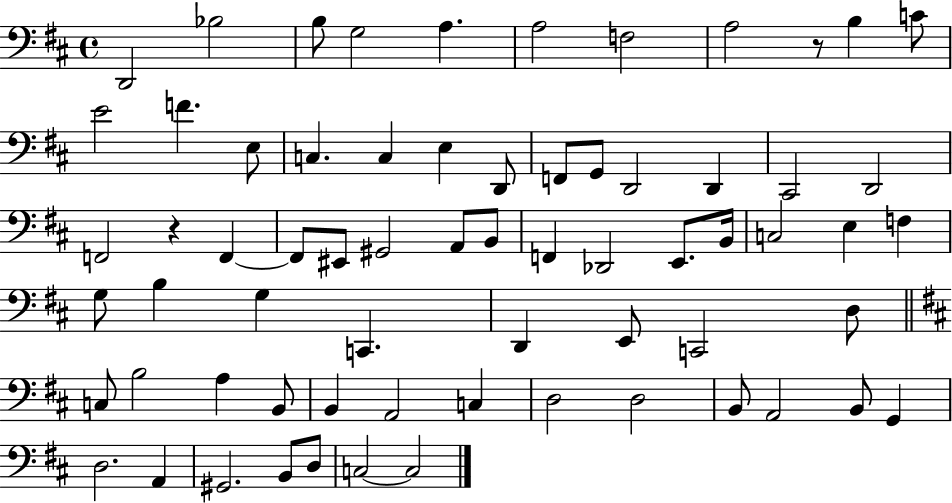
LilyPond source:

{
  \clef bass
  \time 4/4
  \defaultTimeSignature
  \key d \major
  d,2 bes2 | b8 g2 a4. | a2 f2 | a2 r8 b4 c'8 | \break e'2 f'4. e8 | c4. c4 e4 d,8 | f,8 g,8 d,2 d,4 | cis,2 d,2 | \break f,2 r4 f,4~ | f,8 eis,8 gis,2 a,8 b,8 | f,4 des,2 e,8. b,16 | c2 e4 f4 | \break g8 b4 g4 c,4. | d,4 e,8 c,2 d8 | \bar "||" \break \key d \major c8 b2 a4 b,8 | b,4 a,2 c4 | d2 d2 | b,8 a,2 b,8 g,4 | \break d2. a,4 | gis,2. b,8 d8 | c2~ c2 | \bar "|."
}